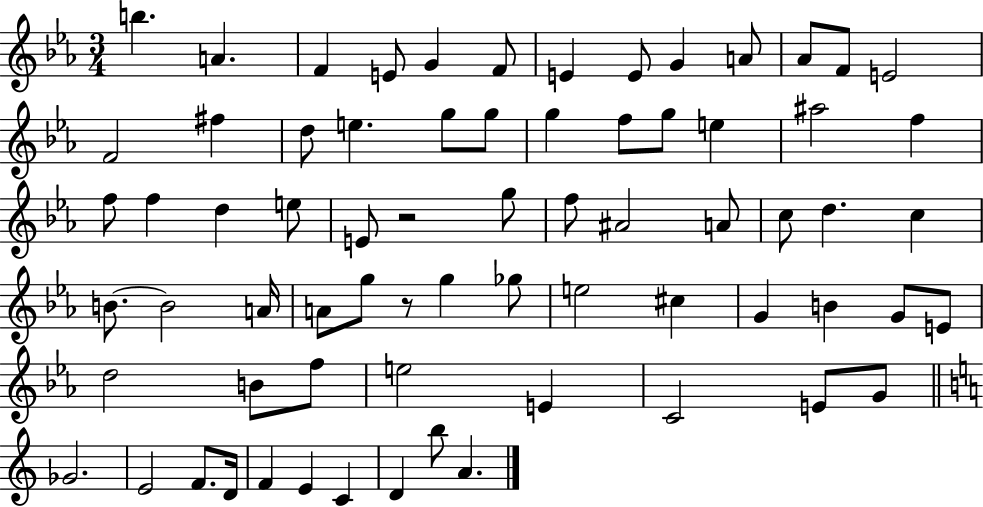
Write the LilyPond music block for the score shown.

{
  \clef treble
  \numericTimeSignature
  \time 3/4
  \key ees \major
  b''4. a'4. | f'4 e'8 g'4 f'8 | e'4 e'8 g'4 a'8 | aes'8 f'8 e'2 | \break f'2 fis''4 | d''8 e''4. g''8 g''8 | g''4 f''8 g''8 e''4 | ais''2 f''4 | \break f''8 f''4 d''4 e''8 | e'8 r2 g''8 | f''8 ais'2 a'8 | c''8 d''4. c''4 | \break b'8.~ b'2 a'16 | a'8 g''8 r8 g''4 ges''8 | e''2 cis''4 | g'4 b'4 g'8 e'8 | \break d''2 b'8 f''8 | e''2 e'4 | c'2 e'8 g'8 | \bar "||" \break \key c \major ges'2. | e'2 f'8. d'16 | f'4 e'4 c'4 | d'4 b''8 a'4. | \break \bar "|."
}